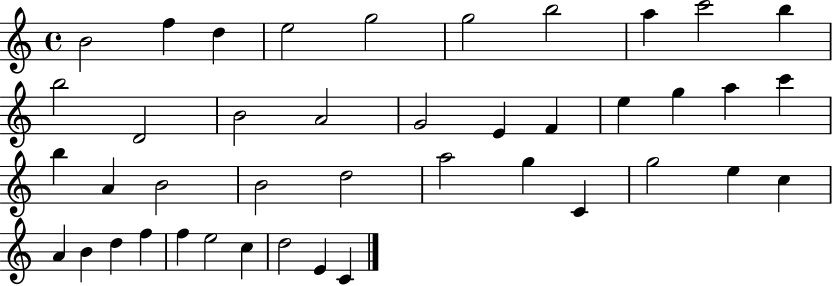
B4/h F5/q D5/q E5/h G5/h G5/h B5/h A5/q C6/h B5/q B5/h D4/h B4/h A4/h G4/h E4/q F4/q E5/q G5/q A5/q C6/q B5/q A4/q B4/h B4/h D5/h A5/h G5/q C4/q G5/h E5/q C5/q A4/q B4/q D5/q F5/q F5/q E5/h C5/q D5/h E4/q C4/q